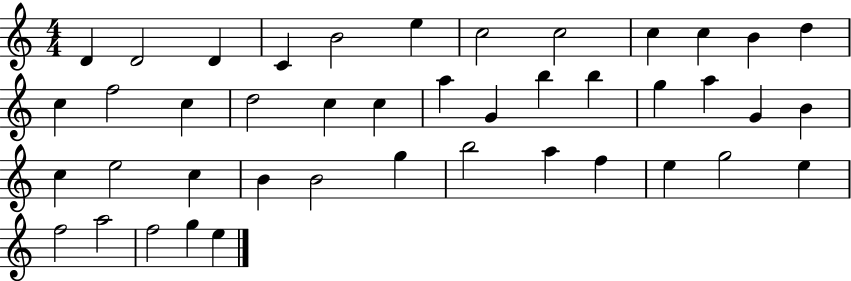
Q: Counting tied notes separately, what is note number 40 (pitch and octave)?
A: A5